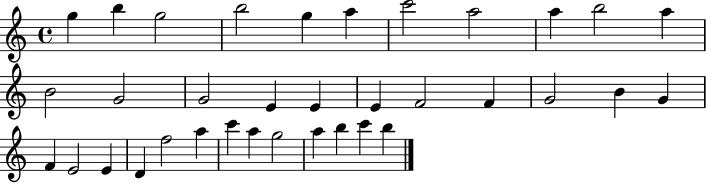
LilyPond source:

{
  \clef treble
  \time 4/4
  \defaultTimeSignature
  \key c \major
  g''4 b''4 g''2 | b''2 g''4 a''4 | c'''2 a''2 | a''4 b''2 a''4 | \break b'2 g'2 | g'2 e'4 e'4 | e'4 f'2 f'4 | g'2 b'4 g'4 | \break f'4 e'2 e'4 | d'4 f''2 a''4 | c'''4 a''4 g''2 | a''4 b''4 c'''4 b''4 | \break \bar "|."
}